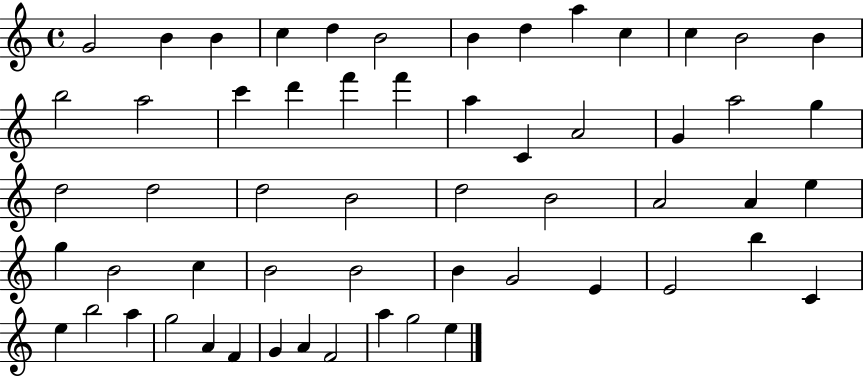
{
  \clef treble
  \time 4/4
  \defaultTimeSignature
  \key c \major
  g'2 b'4 b'4 | c''4 d''4 b'2 | b'4 d''4 a''4 c''4 | c''4 b'2 b'4 | \break b''2 a''2 | c'''4 d'''4 f'''4 f'''4 | a''4 c'4 a'2 | g'4 a''2 g''4 | \break d''2 d''2 | d''2 b'2 | d''2 b'2 | a'2 a'4 e''4 | \break g''4 b'2 c''4 | b'2 b'2 | b'4 g'2 e'4 | e'2 b''4 c'4 | \break e''4 b''2 a''4 | g''2 a'4 f'4 | g'4 a'4 f'2 | a''4 g''2 e''4 | \break \bar "|."
}